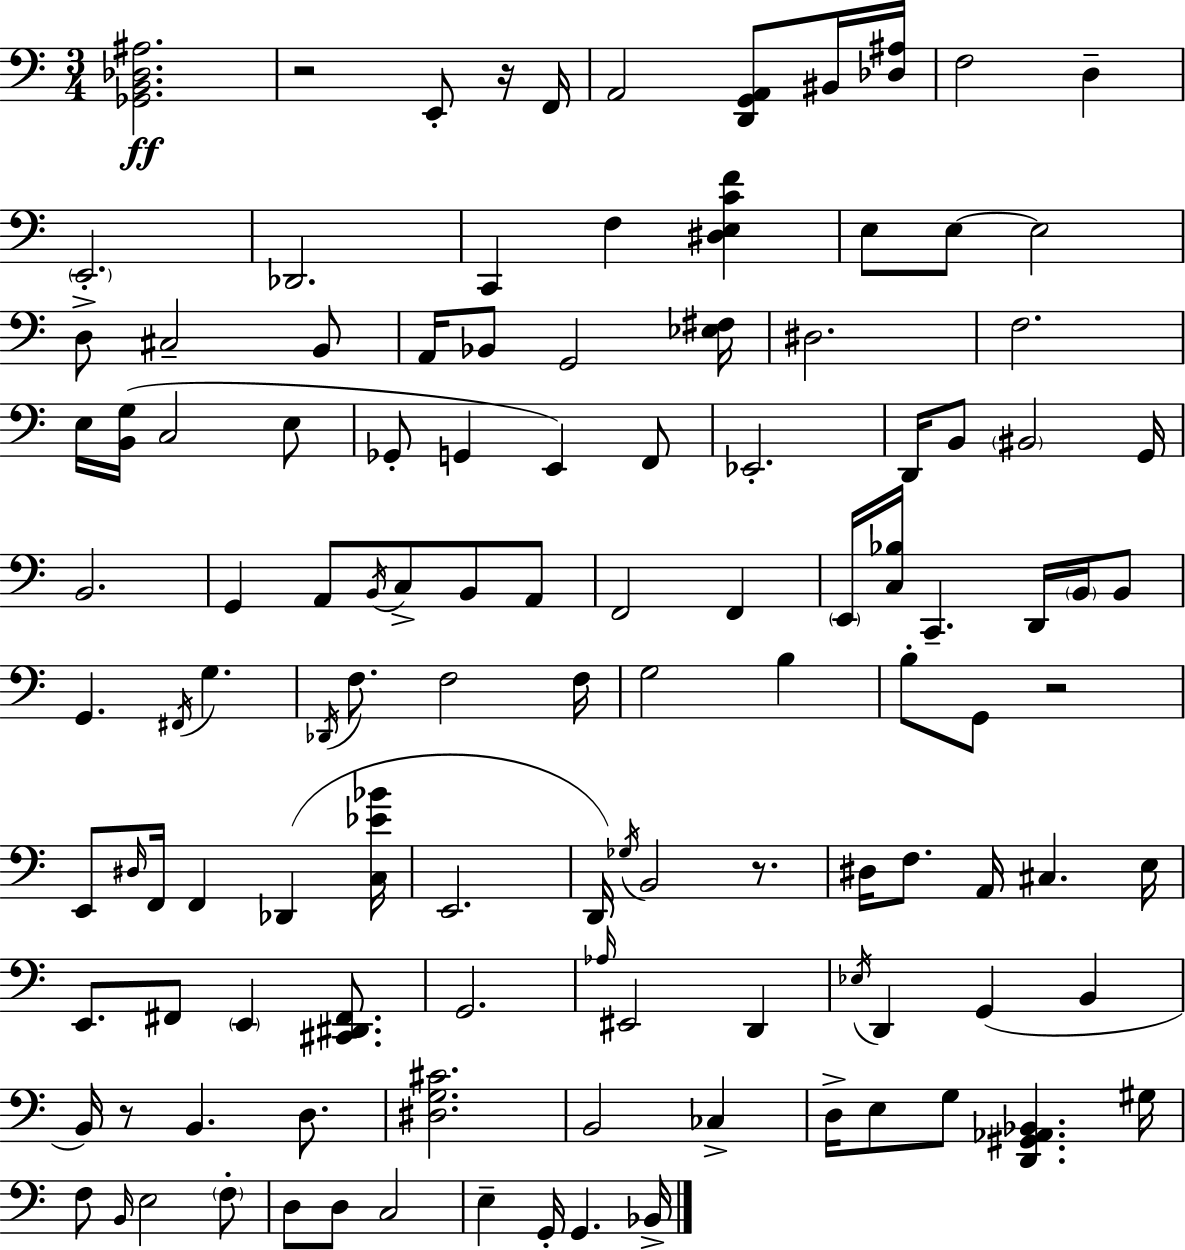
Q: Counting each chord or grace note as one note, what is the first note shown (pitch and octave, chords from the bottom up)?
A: [Gb2,B2,Db3,A#3]